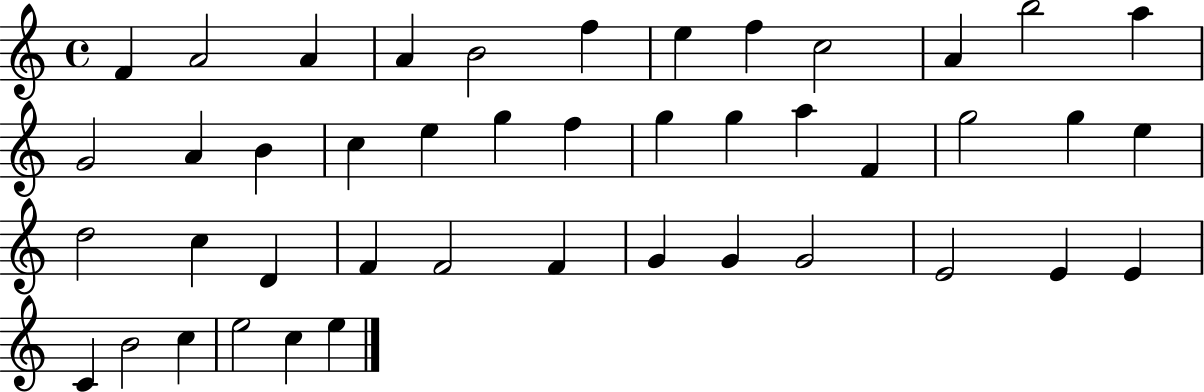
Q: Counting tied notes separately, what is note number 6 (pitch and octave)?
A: F5